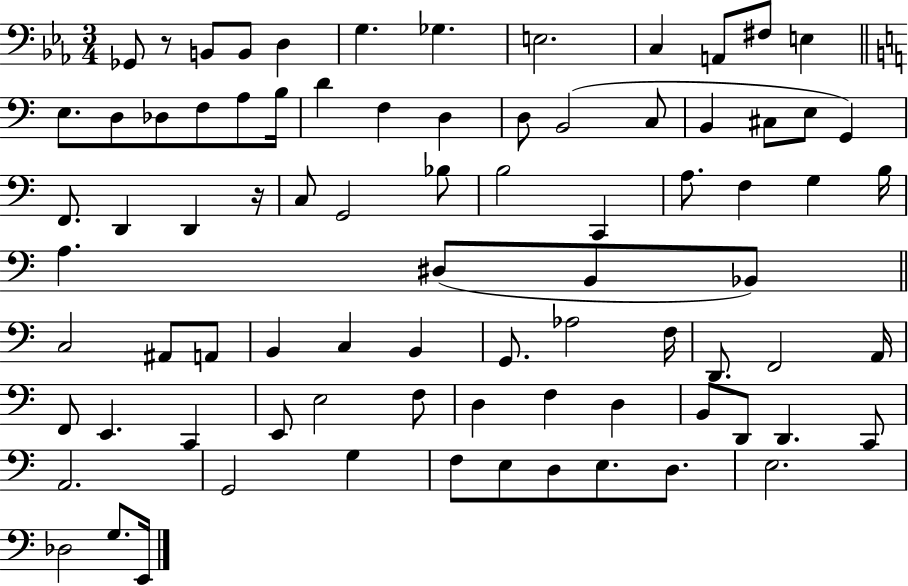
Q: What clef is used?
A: bass